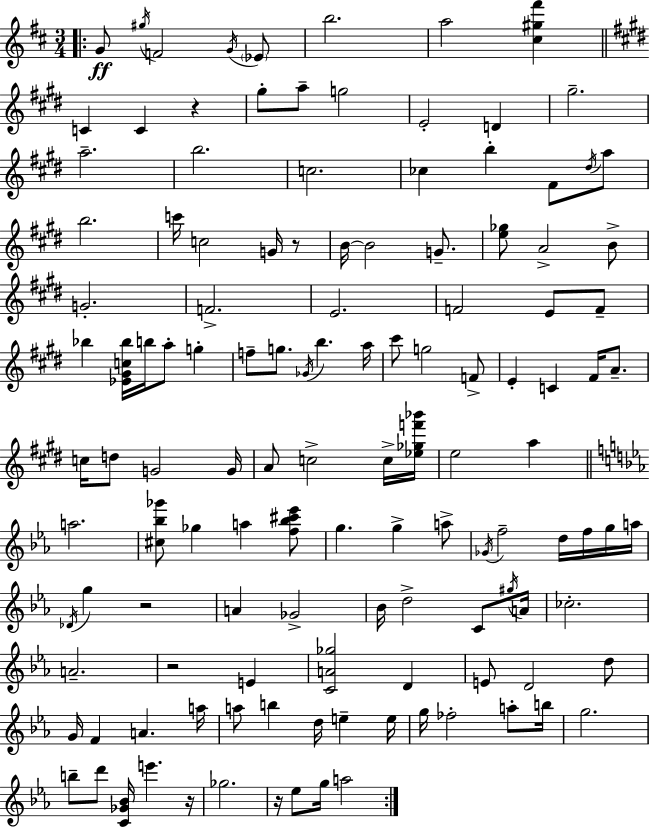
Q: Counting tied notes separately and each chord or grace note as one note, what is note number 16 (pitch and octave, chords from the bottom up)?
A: G#5